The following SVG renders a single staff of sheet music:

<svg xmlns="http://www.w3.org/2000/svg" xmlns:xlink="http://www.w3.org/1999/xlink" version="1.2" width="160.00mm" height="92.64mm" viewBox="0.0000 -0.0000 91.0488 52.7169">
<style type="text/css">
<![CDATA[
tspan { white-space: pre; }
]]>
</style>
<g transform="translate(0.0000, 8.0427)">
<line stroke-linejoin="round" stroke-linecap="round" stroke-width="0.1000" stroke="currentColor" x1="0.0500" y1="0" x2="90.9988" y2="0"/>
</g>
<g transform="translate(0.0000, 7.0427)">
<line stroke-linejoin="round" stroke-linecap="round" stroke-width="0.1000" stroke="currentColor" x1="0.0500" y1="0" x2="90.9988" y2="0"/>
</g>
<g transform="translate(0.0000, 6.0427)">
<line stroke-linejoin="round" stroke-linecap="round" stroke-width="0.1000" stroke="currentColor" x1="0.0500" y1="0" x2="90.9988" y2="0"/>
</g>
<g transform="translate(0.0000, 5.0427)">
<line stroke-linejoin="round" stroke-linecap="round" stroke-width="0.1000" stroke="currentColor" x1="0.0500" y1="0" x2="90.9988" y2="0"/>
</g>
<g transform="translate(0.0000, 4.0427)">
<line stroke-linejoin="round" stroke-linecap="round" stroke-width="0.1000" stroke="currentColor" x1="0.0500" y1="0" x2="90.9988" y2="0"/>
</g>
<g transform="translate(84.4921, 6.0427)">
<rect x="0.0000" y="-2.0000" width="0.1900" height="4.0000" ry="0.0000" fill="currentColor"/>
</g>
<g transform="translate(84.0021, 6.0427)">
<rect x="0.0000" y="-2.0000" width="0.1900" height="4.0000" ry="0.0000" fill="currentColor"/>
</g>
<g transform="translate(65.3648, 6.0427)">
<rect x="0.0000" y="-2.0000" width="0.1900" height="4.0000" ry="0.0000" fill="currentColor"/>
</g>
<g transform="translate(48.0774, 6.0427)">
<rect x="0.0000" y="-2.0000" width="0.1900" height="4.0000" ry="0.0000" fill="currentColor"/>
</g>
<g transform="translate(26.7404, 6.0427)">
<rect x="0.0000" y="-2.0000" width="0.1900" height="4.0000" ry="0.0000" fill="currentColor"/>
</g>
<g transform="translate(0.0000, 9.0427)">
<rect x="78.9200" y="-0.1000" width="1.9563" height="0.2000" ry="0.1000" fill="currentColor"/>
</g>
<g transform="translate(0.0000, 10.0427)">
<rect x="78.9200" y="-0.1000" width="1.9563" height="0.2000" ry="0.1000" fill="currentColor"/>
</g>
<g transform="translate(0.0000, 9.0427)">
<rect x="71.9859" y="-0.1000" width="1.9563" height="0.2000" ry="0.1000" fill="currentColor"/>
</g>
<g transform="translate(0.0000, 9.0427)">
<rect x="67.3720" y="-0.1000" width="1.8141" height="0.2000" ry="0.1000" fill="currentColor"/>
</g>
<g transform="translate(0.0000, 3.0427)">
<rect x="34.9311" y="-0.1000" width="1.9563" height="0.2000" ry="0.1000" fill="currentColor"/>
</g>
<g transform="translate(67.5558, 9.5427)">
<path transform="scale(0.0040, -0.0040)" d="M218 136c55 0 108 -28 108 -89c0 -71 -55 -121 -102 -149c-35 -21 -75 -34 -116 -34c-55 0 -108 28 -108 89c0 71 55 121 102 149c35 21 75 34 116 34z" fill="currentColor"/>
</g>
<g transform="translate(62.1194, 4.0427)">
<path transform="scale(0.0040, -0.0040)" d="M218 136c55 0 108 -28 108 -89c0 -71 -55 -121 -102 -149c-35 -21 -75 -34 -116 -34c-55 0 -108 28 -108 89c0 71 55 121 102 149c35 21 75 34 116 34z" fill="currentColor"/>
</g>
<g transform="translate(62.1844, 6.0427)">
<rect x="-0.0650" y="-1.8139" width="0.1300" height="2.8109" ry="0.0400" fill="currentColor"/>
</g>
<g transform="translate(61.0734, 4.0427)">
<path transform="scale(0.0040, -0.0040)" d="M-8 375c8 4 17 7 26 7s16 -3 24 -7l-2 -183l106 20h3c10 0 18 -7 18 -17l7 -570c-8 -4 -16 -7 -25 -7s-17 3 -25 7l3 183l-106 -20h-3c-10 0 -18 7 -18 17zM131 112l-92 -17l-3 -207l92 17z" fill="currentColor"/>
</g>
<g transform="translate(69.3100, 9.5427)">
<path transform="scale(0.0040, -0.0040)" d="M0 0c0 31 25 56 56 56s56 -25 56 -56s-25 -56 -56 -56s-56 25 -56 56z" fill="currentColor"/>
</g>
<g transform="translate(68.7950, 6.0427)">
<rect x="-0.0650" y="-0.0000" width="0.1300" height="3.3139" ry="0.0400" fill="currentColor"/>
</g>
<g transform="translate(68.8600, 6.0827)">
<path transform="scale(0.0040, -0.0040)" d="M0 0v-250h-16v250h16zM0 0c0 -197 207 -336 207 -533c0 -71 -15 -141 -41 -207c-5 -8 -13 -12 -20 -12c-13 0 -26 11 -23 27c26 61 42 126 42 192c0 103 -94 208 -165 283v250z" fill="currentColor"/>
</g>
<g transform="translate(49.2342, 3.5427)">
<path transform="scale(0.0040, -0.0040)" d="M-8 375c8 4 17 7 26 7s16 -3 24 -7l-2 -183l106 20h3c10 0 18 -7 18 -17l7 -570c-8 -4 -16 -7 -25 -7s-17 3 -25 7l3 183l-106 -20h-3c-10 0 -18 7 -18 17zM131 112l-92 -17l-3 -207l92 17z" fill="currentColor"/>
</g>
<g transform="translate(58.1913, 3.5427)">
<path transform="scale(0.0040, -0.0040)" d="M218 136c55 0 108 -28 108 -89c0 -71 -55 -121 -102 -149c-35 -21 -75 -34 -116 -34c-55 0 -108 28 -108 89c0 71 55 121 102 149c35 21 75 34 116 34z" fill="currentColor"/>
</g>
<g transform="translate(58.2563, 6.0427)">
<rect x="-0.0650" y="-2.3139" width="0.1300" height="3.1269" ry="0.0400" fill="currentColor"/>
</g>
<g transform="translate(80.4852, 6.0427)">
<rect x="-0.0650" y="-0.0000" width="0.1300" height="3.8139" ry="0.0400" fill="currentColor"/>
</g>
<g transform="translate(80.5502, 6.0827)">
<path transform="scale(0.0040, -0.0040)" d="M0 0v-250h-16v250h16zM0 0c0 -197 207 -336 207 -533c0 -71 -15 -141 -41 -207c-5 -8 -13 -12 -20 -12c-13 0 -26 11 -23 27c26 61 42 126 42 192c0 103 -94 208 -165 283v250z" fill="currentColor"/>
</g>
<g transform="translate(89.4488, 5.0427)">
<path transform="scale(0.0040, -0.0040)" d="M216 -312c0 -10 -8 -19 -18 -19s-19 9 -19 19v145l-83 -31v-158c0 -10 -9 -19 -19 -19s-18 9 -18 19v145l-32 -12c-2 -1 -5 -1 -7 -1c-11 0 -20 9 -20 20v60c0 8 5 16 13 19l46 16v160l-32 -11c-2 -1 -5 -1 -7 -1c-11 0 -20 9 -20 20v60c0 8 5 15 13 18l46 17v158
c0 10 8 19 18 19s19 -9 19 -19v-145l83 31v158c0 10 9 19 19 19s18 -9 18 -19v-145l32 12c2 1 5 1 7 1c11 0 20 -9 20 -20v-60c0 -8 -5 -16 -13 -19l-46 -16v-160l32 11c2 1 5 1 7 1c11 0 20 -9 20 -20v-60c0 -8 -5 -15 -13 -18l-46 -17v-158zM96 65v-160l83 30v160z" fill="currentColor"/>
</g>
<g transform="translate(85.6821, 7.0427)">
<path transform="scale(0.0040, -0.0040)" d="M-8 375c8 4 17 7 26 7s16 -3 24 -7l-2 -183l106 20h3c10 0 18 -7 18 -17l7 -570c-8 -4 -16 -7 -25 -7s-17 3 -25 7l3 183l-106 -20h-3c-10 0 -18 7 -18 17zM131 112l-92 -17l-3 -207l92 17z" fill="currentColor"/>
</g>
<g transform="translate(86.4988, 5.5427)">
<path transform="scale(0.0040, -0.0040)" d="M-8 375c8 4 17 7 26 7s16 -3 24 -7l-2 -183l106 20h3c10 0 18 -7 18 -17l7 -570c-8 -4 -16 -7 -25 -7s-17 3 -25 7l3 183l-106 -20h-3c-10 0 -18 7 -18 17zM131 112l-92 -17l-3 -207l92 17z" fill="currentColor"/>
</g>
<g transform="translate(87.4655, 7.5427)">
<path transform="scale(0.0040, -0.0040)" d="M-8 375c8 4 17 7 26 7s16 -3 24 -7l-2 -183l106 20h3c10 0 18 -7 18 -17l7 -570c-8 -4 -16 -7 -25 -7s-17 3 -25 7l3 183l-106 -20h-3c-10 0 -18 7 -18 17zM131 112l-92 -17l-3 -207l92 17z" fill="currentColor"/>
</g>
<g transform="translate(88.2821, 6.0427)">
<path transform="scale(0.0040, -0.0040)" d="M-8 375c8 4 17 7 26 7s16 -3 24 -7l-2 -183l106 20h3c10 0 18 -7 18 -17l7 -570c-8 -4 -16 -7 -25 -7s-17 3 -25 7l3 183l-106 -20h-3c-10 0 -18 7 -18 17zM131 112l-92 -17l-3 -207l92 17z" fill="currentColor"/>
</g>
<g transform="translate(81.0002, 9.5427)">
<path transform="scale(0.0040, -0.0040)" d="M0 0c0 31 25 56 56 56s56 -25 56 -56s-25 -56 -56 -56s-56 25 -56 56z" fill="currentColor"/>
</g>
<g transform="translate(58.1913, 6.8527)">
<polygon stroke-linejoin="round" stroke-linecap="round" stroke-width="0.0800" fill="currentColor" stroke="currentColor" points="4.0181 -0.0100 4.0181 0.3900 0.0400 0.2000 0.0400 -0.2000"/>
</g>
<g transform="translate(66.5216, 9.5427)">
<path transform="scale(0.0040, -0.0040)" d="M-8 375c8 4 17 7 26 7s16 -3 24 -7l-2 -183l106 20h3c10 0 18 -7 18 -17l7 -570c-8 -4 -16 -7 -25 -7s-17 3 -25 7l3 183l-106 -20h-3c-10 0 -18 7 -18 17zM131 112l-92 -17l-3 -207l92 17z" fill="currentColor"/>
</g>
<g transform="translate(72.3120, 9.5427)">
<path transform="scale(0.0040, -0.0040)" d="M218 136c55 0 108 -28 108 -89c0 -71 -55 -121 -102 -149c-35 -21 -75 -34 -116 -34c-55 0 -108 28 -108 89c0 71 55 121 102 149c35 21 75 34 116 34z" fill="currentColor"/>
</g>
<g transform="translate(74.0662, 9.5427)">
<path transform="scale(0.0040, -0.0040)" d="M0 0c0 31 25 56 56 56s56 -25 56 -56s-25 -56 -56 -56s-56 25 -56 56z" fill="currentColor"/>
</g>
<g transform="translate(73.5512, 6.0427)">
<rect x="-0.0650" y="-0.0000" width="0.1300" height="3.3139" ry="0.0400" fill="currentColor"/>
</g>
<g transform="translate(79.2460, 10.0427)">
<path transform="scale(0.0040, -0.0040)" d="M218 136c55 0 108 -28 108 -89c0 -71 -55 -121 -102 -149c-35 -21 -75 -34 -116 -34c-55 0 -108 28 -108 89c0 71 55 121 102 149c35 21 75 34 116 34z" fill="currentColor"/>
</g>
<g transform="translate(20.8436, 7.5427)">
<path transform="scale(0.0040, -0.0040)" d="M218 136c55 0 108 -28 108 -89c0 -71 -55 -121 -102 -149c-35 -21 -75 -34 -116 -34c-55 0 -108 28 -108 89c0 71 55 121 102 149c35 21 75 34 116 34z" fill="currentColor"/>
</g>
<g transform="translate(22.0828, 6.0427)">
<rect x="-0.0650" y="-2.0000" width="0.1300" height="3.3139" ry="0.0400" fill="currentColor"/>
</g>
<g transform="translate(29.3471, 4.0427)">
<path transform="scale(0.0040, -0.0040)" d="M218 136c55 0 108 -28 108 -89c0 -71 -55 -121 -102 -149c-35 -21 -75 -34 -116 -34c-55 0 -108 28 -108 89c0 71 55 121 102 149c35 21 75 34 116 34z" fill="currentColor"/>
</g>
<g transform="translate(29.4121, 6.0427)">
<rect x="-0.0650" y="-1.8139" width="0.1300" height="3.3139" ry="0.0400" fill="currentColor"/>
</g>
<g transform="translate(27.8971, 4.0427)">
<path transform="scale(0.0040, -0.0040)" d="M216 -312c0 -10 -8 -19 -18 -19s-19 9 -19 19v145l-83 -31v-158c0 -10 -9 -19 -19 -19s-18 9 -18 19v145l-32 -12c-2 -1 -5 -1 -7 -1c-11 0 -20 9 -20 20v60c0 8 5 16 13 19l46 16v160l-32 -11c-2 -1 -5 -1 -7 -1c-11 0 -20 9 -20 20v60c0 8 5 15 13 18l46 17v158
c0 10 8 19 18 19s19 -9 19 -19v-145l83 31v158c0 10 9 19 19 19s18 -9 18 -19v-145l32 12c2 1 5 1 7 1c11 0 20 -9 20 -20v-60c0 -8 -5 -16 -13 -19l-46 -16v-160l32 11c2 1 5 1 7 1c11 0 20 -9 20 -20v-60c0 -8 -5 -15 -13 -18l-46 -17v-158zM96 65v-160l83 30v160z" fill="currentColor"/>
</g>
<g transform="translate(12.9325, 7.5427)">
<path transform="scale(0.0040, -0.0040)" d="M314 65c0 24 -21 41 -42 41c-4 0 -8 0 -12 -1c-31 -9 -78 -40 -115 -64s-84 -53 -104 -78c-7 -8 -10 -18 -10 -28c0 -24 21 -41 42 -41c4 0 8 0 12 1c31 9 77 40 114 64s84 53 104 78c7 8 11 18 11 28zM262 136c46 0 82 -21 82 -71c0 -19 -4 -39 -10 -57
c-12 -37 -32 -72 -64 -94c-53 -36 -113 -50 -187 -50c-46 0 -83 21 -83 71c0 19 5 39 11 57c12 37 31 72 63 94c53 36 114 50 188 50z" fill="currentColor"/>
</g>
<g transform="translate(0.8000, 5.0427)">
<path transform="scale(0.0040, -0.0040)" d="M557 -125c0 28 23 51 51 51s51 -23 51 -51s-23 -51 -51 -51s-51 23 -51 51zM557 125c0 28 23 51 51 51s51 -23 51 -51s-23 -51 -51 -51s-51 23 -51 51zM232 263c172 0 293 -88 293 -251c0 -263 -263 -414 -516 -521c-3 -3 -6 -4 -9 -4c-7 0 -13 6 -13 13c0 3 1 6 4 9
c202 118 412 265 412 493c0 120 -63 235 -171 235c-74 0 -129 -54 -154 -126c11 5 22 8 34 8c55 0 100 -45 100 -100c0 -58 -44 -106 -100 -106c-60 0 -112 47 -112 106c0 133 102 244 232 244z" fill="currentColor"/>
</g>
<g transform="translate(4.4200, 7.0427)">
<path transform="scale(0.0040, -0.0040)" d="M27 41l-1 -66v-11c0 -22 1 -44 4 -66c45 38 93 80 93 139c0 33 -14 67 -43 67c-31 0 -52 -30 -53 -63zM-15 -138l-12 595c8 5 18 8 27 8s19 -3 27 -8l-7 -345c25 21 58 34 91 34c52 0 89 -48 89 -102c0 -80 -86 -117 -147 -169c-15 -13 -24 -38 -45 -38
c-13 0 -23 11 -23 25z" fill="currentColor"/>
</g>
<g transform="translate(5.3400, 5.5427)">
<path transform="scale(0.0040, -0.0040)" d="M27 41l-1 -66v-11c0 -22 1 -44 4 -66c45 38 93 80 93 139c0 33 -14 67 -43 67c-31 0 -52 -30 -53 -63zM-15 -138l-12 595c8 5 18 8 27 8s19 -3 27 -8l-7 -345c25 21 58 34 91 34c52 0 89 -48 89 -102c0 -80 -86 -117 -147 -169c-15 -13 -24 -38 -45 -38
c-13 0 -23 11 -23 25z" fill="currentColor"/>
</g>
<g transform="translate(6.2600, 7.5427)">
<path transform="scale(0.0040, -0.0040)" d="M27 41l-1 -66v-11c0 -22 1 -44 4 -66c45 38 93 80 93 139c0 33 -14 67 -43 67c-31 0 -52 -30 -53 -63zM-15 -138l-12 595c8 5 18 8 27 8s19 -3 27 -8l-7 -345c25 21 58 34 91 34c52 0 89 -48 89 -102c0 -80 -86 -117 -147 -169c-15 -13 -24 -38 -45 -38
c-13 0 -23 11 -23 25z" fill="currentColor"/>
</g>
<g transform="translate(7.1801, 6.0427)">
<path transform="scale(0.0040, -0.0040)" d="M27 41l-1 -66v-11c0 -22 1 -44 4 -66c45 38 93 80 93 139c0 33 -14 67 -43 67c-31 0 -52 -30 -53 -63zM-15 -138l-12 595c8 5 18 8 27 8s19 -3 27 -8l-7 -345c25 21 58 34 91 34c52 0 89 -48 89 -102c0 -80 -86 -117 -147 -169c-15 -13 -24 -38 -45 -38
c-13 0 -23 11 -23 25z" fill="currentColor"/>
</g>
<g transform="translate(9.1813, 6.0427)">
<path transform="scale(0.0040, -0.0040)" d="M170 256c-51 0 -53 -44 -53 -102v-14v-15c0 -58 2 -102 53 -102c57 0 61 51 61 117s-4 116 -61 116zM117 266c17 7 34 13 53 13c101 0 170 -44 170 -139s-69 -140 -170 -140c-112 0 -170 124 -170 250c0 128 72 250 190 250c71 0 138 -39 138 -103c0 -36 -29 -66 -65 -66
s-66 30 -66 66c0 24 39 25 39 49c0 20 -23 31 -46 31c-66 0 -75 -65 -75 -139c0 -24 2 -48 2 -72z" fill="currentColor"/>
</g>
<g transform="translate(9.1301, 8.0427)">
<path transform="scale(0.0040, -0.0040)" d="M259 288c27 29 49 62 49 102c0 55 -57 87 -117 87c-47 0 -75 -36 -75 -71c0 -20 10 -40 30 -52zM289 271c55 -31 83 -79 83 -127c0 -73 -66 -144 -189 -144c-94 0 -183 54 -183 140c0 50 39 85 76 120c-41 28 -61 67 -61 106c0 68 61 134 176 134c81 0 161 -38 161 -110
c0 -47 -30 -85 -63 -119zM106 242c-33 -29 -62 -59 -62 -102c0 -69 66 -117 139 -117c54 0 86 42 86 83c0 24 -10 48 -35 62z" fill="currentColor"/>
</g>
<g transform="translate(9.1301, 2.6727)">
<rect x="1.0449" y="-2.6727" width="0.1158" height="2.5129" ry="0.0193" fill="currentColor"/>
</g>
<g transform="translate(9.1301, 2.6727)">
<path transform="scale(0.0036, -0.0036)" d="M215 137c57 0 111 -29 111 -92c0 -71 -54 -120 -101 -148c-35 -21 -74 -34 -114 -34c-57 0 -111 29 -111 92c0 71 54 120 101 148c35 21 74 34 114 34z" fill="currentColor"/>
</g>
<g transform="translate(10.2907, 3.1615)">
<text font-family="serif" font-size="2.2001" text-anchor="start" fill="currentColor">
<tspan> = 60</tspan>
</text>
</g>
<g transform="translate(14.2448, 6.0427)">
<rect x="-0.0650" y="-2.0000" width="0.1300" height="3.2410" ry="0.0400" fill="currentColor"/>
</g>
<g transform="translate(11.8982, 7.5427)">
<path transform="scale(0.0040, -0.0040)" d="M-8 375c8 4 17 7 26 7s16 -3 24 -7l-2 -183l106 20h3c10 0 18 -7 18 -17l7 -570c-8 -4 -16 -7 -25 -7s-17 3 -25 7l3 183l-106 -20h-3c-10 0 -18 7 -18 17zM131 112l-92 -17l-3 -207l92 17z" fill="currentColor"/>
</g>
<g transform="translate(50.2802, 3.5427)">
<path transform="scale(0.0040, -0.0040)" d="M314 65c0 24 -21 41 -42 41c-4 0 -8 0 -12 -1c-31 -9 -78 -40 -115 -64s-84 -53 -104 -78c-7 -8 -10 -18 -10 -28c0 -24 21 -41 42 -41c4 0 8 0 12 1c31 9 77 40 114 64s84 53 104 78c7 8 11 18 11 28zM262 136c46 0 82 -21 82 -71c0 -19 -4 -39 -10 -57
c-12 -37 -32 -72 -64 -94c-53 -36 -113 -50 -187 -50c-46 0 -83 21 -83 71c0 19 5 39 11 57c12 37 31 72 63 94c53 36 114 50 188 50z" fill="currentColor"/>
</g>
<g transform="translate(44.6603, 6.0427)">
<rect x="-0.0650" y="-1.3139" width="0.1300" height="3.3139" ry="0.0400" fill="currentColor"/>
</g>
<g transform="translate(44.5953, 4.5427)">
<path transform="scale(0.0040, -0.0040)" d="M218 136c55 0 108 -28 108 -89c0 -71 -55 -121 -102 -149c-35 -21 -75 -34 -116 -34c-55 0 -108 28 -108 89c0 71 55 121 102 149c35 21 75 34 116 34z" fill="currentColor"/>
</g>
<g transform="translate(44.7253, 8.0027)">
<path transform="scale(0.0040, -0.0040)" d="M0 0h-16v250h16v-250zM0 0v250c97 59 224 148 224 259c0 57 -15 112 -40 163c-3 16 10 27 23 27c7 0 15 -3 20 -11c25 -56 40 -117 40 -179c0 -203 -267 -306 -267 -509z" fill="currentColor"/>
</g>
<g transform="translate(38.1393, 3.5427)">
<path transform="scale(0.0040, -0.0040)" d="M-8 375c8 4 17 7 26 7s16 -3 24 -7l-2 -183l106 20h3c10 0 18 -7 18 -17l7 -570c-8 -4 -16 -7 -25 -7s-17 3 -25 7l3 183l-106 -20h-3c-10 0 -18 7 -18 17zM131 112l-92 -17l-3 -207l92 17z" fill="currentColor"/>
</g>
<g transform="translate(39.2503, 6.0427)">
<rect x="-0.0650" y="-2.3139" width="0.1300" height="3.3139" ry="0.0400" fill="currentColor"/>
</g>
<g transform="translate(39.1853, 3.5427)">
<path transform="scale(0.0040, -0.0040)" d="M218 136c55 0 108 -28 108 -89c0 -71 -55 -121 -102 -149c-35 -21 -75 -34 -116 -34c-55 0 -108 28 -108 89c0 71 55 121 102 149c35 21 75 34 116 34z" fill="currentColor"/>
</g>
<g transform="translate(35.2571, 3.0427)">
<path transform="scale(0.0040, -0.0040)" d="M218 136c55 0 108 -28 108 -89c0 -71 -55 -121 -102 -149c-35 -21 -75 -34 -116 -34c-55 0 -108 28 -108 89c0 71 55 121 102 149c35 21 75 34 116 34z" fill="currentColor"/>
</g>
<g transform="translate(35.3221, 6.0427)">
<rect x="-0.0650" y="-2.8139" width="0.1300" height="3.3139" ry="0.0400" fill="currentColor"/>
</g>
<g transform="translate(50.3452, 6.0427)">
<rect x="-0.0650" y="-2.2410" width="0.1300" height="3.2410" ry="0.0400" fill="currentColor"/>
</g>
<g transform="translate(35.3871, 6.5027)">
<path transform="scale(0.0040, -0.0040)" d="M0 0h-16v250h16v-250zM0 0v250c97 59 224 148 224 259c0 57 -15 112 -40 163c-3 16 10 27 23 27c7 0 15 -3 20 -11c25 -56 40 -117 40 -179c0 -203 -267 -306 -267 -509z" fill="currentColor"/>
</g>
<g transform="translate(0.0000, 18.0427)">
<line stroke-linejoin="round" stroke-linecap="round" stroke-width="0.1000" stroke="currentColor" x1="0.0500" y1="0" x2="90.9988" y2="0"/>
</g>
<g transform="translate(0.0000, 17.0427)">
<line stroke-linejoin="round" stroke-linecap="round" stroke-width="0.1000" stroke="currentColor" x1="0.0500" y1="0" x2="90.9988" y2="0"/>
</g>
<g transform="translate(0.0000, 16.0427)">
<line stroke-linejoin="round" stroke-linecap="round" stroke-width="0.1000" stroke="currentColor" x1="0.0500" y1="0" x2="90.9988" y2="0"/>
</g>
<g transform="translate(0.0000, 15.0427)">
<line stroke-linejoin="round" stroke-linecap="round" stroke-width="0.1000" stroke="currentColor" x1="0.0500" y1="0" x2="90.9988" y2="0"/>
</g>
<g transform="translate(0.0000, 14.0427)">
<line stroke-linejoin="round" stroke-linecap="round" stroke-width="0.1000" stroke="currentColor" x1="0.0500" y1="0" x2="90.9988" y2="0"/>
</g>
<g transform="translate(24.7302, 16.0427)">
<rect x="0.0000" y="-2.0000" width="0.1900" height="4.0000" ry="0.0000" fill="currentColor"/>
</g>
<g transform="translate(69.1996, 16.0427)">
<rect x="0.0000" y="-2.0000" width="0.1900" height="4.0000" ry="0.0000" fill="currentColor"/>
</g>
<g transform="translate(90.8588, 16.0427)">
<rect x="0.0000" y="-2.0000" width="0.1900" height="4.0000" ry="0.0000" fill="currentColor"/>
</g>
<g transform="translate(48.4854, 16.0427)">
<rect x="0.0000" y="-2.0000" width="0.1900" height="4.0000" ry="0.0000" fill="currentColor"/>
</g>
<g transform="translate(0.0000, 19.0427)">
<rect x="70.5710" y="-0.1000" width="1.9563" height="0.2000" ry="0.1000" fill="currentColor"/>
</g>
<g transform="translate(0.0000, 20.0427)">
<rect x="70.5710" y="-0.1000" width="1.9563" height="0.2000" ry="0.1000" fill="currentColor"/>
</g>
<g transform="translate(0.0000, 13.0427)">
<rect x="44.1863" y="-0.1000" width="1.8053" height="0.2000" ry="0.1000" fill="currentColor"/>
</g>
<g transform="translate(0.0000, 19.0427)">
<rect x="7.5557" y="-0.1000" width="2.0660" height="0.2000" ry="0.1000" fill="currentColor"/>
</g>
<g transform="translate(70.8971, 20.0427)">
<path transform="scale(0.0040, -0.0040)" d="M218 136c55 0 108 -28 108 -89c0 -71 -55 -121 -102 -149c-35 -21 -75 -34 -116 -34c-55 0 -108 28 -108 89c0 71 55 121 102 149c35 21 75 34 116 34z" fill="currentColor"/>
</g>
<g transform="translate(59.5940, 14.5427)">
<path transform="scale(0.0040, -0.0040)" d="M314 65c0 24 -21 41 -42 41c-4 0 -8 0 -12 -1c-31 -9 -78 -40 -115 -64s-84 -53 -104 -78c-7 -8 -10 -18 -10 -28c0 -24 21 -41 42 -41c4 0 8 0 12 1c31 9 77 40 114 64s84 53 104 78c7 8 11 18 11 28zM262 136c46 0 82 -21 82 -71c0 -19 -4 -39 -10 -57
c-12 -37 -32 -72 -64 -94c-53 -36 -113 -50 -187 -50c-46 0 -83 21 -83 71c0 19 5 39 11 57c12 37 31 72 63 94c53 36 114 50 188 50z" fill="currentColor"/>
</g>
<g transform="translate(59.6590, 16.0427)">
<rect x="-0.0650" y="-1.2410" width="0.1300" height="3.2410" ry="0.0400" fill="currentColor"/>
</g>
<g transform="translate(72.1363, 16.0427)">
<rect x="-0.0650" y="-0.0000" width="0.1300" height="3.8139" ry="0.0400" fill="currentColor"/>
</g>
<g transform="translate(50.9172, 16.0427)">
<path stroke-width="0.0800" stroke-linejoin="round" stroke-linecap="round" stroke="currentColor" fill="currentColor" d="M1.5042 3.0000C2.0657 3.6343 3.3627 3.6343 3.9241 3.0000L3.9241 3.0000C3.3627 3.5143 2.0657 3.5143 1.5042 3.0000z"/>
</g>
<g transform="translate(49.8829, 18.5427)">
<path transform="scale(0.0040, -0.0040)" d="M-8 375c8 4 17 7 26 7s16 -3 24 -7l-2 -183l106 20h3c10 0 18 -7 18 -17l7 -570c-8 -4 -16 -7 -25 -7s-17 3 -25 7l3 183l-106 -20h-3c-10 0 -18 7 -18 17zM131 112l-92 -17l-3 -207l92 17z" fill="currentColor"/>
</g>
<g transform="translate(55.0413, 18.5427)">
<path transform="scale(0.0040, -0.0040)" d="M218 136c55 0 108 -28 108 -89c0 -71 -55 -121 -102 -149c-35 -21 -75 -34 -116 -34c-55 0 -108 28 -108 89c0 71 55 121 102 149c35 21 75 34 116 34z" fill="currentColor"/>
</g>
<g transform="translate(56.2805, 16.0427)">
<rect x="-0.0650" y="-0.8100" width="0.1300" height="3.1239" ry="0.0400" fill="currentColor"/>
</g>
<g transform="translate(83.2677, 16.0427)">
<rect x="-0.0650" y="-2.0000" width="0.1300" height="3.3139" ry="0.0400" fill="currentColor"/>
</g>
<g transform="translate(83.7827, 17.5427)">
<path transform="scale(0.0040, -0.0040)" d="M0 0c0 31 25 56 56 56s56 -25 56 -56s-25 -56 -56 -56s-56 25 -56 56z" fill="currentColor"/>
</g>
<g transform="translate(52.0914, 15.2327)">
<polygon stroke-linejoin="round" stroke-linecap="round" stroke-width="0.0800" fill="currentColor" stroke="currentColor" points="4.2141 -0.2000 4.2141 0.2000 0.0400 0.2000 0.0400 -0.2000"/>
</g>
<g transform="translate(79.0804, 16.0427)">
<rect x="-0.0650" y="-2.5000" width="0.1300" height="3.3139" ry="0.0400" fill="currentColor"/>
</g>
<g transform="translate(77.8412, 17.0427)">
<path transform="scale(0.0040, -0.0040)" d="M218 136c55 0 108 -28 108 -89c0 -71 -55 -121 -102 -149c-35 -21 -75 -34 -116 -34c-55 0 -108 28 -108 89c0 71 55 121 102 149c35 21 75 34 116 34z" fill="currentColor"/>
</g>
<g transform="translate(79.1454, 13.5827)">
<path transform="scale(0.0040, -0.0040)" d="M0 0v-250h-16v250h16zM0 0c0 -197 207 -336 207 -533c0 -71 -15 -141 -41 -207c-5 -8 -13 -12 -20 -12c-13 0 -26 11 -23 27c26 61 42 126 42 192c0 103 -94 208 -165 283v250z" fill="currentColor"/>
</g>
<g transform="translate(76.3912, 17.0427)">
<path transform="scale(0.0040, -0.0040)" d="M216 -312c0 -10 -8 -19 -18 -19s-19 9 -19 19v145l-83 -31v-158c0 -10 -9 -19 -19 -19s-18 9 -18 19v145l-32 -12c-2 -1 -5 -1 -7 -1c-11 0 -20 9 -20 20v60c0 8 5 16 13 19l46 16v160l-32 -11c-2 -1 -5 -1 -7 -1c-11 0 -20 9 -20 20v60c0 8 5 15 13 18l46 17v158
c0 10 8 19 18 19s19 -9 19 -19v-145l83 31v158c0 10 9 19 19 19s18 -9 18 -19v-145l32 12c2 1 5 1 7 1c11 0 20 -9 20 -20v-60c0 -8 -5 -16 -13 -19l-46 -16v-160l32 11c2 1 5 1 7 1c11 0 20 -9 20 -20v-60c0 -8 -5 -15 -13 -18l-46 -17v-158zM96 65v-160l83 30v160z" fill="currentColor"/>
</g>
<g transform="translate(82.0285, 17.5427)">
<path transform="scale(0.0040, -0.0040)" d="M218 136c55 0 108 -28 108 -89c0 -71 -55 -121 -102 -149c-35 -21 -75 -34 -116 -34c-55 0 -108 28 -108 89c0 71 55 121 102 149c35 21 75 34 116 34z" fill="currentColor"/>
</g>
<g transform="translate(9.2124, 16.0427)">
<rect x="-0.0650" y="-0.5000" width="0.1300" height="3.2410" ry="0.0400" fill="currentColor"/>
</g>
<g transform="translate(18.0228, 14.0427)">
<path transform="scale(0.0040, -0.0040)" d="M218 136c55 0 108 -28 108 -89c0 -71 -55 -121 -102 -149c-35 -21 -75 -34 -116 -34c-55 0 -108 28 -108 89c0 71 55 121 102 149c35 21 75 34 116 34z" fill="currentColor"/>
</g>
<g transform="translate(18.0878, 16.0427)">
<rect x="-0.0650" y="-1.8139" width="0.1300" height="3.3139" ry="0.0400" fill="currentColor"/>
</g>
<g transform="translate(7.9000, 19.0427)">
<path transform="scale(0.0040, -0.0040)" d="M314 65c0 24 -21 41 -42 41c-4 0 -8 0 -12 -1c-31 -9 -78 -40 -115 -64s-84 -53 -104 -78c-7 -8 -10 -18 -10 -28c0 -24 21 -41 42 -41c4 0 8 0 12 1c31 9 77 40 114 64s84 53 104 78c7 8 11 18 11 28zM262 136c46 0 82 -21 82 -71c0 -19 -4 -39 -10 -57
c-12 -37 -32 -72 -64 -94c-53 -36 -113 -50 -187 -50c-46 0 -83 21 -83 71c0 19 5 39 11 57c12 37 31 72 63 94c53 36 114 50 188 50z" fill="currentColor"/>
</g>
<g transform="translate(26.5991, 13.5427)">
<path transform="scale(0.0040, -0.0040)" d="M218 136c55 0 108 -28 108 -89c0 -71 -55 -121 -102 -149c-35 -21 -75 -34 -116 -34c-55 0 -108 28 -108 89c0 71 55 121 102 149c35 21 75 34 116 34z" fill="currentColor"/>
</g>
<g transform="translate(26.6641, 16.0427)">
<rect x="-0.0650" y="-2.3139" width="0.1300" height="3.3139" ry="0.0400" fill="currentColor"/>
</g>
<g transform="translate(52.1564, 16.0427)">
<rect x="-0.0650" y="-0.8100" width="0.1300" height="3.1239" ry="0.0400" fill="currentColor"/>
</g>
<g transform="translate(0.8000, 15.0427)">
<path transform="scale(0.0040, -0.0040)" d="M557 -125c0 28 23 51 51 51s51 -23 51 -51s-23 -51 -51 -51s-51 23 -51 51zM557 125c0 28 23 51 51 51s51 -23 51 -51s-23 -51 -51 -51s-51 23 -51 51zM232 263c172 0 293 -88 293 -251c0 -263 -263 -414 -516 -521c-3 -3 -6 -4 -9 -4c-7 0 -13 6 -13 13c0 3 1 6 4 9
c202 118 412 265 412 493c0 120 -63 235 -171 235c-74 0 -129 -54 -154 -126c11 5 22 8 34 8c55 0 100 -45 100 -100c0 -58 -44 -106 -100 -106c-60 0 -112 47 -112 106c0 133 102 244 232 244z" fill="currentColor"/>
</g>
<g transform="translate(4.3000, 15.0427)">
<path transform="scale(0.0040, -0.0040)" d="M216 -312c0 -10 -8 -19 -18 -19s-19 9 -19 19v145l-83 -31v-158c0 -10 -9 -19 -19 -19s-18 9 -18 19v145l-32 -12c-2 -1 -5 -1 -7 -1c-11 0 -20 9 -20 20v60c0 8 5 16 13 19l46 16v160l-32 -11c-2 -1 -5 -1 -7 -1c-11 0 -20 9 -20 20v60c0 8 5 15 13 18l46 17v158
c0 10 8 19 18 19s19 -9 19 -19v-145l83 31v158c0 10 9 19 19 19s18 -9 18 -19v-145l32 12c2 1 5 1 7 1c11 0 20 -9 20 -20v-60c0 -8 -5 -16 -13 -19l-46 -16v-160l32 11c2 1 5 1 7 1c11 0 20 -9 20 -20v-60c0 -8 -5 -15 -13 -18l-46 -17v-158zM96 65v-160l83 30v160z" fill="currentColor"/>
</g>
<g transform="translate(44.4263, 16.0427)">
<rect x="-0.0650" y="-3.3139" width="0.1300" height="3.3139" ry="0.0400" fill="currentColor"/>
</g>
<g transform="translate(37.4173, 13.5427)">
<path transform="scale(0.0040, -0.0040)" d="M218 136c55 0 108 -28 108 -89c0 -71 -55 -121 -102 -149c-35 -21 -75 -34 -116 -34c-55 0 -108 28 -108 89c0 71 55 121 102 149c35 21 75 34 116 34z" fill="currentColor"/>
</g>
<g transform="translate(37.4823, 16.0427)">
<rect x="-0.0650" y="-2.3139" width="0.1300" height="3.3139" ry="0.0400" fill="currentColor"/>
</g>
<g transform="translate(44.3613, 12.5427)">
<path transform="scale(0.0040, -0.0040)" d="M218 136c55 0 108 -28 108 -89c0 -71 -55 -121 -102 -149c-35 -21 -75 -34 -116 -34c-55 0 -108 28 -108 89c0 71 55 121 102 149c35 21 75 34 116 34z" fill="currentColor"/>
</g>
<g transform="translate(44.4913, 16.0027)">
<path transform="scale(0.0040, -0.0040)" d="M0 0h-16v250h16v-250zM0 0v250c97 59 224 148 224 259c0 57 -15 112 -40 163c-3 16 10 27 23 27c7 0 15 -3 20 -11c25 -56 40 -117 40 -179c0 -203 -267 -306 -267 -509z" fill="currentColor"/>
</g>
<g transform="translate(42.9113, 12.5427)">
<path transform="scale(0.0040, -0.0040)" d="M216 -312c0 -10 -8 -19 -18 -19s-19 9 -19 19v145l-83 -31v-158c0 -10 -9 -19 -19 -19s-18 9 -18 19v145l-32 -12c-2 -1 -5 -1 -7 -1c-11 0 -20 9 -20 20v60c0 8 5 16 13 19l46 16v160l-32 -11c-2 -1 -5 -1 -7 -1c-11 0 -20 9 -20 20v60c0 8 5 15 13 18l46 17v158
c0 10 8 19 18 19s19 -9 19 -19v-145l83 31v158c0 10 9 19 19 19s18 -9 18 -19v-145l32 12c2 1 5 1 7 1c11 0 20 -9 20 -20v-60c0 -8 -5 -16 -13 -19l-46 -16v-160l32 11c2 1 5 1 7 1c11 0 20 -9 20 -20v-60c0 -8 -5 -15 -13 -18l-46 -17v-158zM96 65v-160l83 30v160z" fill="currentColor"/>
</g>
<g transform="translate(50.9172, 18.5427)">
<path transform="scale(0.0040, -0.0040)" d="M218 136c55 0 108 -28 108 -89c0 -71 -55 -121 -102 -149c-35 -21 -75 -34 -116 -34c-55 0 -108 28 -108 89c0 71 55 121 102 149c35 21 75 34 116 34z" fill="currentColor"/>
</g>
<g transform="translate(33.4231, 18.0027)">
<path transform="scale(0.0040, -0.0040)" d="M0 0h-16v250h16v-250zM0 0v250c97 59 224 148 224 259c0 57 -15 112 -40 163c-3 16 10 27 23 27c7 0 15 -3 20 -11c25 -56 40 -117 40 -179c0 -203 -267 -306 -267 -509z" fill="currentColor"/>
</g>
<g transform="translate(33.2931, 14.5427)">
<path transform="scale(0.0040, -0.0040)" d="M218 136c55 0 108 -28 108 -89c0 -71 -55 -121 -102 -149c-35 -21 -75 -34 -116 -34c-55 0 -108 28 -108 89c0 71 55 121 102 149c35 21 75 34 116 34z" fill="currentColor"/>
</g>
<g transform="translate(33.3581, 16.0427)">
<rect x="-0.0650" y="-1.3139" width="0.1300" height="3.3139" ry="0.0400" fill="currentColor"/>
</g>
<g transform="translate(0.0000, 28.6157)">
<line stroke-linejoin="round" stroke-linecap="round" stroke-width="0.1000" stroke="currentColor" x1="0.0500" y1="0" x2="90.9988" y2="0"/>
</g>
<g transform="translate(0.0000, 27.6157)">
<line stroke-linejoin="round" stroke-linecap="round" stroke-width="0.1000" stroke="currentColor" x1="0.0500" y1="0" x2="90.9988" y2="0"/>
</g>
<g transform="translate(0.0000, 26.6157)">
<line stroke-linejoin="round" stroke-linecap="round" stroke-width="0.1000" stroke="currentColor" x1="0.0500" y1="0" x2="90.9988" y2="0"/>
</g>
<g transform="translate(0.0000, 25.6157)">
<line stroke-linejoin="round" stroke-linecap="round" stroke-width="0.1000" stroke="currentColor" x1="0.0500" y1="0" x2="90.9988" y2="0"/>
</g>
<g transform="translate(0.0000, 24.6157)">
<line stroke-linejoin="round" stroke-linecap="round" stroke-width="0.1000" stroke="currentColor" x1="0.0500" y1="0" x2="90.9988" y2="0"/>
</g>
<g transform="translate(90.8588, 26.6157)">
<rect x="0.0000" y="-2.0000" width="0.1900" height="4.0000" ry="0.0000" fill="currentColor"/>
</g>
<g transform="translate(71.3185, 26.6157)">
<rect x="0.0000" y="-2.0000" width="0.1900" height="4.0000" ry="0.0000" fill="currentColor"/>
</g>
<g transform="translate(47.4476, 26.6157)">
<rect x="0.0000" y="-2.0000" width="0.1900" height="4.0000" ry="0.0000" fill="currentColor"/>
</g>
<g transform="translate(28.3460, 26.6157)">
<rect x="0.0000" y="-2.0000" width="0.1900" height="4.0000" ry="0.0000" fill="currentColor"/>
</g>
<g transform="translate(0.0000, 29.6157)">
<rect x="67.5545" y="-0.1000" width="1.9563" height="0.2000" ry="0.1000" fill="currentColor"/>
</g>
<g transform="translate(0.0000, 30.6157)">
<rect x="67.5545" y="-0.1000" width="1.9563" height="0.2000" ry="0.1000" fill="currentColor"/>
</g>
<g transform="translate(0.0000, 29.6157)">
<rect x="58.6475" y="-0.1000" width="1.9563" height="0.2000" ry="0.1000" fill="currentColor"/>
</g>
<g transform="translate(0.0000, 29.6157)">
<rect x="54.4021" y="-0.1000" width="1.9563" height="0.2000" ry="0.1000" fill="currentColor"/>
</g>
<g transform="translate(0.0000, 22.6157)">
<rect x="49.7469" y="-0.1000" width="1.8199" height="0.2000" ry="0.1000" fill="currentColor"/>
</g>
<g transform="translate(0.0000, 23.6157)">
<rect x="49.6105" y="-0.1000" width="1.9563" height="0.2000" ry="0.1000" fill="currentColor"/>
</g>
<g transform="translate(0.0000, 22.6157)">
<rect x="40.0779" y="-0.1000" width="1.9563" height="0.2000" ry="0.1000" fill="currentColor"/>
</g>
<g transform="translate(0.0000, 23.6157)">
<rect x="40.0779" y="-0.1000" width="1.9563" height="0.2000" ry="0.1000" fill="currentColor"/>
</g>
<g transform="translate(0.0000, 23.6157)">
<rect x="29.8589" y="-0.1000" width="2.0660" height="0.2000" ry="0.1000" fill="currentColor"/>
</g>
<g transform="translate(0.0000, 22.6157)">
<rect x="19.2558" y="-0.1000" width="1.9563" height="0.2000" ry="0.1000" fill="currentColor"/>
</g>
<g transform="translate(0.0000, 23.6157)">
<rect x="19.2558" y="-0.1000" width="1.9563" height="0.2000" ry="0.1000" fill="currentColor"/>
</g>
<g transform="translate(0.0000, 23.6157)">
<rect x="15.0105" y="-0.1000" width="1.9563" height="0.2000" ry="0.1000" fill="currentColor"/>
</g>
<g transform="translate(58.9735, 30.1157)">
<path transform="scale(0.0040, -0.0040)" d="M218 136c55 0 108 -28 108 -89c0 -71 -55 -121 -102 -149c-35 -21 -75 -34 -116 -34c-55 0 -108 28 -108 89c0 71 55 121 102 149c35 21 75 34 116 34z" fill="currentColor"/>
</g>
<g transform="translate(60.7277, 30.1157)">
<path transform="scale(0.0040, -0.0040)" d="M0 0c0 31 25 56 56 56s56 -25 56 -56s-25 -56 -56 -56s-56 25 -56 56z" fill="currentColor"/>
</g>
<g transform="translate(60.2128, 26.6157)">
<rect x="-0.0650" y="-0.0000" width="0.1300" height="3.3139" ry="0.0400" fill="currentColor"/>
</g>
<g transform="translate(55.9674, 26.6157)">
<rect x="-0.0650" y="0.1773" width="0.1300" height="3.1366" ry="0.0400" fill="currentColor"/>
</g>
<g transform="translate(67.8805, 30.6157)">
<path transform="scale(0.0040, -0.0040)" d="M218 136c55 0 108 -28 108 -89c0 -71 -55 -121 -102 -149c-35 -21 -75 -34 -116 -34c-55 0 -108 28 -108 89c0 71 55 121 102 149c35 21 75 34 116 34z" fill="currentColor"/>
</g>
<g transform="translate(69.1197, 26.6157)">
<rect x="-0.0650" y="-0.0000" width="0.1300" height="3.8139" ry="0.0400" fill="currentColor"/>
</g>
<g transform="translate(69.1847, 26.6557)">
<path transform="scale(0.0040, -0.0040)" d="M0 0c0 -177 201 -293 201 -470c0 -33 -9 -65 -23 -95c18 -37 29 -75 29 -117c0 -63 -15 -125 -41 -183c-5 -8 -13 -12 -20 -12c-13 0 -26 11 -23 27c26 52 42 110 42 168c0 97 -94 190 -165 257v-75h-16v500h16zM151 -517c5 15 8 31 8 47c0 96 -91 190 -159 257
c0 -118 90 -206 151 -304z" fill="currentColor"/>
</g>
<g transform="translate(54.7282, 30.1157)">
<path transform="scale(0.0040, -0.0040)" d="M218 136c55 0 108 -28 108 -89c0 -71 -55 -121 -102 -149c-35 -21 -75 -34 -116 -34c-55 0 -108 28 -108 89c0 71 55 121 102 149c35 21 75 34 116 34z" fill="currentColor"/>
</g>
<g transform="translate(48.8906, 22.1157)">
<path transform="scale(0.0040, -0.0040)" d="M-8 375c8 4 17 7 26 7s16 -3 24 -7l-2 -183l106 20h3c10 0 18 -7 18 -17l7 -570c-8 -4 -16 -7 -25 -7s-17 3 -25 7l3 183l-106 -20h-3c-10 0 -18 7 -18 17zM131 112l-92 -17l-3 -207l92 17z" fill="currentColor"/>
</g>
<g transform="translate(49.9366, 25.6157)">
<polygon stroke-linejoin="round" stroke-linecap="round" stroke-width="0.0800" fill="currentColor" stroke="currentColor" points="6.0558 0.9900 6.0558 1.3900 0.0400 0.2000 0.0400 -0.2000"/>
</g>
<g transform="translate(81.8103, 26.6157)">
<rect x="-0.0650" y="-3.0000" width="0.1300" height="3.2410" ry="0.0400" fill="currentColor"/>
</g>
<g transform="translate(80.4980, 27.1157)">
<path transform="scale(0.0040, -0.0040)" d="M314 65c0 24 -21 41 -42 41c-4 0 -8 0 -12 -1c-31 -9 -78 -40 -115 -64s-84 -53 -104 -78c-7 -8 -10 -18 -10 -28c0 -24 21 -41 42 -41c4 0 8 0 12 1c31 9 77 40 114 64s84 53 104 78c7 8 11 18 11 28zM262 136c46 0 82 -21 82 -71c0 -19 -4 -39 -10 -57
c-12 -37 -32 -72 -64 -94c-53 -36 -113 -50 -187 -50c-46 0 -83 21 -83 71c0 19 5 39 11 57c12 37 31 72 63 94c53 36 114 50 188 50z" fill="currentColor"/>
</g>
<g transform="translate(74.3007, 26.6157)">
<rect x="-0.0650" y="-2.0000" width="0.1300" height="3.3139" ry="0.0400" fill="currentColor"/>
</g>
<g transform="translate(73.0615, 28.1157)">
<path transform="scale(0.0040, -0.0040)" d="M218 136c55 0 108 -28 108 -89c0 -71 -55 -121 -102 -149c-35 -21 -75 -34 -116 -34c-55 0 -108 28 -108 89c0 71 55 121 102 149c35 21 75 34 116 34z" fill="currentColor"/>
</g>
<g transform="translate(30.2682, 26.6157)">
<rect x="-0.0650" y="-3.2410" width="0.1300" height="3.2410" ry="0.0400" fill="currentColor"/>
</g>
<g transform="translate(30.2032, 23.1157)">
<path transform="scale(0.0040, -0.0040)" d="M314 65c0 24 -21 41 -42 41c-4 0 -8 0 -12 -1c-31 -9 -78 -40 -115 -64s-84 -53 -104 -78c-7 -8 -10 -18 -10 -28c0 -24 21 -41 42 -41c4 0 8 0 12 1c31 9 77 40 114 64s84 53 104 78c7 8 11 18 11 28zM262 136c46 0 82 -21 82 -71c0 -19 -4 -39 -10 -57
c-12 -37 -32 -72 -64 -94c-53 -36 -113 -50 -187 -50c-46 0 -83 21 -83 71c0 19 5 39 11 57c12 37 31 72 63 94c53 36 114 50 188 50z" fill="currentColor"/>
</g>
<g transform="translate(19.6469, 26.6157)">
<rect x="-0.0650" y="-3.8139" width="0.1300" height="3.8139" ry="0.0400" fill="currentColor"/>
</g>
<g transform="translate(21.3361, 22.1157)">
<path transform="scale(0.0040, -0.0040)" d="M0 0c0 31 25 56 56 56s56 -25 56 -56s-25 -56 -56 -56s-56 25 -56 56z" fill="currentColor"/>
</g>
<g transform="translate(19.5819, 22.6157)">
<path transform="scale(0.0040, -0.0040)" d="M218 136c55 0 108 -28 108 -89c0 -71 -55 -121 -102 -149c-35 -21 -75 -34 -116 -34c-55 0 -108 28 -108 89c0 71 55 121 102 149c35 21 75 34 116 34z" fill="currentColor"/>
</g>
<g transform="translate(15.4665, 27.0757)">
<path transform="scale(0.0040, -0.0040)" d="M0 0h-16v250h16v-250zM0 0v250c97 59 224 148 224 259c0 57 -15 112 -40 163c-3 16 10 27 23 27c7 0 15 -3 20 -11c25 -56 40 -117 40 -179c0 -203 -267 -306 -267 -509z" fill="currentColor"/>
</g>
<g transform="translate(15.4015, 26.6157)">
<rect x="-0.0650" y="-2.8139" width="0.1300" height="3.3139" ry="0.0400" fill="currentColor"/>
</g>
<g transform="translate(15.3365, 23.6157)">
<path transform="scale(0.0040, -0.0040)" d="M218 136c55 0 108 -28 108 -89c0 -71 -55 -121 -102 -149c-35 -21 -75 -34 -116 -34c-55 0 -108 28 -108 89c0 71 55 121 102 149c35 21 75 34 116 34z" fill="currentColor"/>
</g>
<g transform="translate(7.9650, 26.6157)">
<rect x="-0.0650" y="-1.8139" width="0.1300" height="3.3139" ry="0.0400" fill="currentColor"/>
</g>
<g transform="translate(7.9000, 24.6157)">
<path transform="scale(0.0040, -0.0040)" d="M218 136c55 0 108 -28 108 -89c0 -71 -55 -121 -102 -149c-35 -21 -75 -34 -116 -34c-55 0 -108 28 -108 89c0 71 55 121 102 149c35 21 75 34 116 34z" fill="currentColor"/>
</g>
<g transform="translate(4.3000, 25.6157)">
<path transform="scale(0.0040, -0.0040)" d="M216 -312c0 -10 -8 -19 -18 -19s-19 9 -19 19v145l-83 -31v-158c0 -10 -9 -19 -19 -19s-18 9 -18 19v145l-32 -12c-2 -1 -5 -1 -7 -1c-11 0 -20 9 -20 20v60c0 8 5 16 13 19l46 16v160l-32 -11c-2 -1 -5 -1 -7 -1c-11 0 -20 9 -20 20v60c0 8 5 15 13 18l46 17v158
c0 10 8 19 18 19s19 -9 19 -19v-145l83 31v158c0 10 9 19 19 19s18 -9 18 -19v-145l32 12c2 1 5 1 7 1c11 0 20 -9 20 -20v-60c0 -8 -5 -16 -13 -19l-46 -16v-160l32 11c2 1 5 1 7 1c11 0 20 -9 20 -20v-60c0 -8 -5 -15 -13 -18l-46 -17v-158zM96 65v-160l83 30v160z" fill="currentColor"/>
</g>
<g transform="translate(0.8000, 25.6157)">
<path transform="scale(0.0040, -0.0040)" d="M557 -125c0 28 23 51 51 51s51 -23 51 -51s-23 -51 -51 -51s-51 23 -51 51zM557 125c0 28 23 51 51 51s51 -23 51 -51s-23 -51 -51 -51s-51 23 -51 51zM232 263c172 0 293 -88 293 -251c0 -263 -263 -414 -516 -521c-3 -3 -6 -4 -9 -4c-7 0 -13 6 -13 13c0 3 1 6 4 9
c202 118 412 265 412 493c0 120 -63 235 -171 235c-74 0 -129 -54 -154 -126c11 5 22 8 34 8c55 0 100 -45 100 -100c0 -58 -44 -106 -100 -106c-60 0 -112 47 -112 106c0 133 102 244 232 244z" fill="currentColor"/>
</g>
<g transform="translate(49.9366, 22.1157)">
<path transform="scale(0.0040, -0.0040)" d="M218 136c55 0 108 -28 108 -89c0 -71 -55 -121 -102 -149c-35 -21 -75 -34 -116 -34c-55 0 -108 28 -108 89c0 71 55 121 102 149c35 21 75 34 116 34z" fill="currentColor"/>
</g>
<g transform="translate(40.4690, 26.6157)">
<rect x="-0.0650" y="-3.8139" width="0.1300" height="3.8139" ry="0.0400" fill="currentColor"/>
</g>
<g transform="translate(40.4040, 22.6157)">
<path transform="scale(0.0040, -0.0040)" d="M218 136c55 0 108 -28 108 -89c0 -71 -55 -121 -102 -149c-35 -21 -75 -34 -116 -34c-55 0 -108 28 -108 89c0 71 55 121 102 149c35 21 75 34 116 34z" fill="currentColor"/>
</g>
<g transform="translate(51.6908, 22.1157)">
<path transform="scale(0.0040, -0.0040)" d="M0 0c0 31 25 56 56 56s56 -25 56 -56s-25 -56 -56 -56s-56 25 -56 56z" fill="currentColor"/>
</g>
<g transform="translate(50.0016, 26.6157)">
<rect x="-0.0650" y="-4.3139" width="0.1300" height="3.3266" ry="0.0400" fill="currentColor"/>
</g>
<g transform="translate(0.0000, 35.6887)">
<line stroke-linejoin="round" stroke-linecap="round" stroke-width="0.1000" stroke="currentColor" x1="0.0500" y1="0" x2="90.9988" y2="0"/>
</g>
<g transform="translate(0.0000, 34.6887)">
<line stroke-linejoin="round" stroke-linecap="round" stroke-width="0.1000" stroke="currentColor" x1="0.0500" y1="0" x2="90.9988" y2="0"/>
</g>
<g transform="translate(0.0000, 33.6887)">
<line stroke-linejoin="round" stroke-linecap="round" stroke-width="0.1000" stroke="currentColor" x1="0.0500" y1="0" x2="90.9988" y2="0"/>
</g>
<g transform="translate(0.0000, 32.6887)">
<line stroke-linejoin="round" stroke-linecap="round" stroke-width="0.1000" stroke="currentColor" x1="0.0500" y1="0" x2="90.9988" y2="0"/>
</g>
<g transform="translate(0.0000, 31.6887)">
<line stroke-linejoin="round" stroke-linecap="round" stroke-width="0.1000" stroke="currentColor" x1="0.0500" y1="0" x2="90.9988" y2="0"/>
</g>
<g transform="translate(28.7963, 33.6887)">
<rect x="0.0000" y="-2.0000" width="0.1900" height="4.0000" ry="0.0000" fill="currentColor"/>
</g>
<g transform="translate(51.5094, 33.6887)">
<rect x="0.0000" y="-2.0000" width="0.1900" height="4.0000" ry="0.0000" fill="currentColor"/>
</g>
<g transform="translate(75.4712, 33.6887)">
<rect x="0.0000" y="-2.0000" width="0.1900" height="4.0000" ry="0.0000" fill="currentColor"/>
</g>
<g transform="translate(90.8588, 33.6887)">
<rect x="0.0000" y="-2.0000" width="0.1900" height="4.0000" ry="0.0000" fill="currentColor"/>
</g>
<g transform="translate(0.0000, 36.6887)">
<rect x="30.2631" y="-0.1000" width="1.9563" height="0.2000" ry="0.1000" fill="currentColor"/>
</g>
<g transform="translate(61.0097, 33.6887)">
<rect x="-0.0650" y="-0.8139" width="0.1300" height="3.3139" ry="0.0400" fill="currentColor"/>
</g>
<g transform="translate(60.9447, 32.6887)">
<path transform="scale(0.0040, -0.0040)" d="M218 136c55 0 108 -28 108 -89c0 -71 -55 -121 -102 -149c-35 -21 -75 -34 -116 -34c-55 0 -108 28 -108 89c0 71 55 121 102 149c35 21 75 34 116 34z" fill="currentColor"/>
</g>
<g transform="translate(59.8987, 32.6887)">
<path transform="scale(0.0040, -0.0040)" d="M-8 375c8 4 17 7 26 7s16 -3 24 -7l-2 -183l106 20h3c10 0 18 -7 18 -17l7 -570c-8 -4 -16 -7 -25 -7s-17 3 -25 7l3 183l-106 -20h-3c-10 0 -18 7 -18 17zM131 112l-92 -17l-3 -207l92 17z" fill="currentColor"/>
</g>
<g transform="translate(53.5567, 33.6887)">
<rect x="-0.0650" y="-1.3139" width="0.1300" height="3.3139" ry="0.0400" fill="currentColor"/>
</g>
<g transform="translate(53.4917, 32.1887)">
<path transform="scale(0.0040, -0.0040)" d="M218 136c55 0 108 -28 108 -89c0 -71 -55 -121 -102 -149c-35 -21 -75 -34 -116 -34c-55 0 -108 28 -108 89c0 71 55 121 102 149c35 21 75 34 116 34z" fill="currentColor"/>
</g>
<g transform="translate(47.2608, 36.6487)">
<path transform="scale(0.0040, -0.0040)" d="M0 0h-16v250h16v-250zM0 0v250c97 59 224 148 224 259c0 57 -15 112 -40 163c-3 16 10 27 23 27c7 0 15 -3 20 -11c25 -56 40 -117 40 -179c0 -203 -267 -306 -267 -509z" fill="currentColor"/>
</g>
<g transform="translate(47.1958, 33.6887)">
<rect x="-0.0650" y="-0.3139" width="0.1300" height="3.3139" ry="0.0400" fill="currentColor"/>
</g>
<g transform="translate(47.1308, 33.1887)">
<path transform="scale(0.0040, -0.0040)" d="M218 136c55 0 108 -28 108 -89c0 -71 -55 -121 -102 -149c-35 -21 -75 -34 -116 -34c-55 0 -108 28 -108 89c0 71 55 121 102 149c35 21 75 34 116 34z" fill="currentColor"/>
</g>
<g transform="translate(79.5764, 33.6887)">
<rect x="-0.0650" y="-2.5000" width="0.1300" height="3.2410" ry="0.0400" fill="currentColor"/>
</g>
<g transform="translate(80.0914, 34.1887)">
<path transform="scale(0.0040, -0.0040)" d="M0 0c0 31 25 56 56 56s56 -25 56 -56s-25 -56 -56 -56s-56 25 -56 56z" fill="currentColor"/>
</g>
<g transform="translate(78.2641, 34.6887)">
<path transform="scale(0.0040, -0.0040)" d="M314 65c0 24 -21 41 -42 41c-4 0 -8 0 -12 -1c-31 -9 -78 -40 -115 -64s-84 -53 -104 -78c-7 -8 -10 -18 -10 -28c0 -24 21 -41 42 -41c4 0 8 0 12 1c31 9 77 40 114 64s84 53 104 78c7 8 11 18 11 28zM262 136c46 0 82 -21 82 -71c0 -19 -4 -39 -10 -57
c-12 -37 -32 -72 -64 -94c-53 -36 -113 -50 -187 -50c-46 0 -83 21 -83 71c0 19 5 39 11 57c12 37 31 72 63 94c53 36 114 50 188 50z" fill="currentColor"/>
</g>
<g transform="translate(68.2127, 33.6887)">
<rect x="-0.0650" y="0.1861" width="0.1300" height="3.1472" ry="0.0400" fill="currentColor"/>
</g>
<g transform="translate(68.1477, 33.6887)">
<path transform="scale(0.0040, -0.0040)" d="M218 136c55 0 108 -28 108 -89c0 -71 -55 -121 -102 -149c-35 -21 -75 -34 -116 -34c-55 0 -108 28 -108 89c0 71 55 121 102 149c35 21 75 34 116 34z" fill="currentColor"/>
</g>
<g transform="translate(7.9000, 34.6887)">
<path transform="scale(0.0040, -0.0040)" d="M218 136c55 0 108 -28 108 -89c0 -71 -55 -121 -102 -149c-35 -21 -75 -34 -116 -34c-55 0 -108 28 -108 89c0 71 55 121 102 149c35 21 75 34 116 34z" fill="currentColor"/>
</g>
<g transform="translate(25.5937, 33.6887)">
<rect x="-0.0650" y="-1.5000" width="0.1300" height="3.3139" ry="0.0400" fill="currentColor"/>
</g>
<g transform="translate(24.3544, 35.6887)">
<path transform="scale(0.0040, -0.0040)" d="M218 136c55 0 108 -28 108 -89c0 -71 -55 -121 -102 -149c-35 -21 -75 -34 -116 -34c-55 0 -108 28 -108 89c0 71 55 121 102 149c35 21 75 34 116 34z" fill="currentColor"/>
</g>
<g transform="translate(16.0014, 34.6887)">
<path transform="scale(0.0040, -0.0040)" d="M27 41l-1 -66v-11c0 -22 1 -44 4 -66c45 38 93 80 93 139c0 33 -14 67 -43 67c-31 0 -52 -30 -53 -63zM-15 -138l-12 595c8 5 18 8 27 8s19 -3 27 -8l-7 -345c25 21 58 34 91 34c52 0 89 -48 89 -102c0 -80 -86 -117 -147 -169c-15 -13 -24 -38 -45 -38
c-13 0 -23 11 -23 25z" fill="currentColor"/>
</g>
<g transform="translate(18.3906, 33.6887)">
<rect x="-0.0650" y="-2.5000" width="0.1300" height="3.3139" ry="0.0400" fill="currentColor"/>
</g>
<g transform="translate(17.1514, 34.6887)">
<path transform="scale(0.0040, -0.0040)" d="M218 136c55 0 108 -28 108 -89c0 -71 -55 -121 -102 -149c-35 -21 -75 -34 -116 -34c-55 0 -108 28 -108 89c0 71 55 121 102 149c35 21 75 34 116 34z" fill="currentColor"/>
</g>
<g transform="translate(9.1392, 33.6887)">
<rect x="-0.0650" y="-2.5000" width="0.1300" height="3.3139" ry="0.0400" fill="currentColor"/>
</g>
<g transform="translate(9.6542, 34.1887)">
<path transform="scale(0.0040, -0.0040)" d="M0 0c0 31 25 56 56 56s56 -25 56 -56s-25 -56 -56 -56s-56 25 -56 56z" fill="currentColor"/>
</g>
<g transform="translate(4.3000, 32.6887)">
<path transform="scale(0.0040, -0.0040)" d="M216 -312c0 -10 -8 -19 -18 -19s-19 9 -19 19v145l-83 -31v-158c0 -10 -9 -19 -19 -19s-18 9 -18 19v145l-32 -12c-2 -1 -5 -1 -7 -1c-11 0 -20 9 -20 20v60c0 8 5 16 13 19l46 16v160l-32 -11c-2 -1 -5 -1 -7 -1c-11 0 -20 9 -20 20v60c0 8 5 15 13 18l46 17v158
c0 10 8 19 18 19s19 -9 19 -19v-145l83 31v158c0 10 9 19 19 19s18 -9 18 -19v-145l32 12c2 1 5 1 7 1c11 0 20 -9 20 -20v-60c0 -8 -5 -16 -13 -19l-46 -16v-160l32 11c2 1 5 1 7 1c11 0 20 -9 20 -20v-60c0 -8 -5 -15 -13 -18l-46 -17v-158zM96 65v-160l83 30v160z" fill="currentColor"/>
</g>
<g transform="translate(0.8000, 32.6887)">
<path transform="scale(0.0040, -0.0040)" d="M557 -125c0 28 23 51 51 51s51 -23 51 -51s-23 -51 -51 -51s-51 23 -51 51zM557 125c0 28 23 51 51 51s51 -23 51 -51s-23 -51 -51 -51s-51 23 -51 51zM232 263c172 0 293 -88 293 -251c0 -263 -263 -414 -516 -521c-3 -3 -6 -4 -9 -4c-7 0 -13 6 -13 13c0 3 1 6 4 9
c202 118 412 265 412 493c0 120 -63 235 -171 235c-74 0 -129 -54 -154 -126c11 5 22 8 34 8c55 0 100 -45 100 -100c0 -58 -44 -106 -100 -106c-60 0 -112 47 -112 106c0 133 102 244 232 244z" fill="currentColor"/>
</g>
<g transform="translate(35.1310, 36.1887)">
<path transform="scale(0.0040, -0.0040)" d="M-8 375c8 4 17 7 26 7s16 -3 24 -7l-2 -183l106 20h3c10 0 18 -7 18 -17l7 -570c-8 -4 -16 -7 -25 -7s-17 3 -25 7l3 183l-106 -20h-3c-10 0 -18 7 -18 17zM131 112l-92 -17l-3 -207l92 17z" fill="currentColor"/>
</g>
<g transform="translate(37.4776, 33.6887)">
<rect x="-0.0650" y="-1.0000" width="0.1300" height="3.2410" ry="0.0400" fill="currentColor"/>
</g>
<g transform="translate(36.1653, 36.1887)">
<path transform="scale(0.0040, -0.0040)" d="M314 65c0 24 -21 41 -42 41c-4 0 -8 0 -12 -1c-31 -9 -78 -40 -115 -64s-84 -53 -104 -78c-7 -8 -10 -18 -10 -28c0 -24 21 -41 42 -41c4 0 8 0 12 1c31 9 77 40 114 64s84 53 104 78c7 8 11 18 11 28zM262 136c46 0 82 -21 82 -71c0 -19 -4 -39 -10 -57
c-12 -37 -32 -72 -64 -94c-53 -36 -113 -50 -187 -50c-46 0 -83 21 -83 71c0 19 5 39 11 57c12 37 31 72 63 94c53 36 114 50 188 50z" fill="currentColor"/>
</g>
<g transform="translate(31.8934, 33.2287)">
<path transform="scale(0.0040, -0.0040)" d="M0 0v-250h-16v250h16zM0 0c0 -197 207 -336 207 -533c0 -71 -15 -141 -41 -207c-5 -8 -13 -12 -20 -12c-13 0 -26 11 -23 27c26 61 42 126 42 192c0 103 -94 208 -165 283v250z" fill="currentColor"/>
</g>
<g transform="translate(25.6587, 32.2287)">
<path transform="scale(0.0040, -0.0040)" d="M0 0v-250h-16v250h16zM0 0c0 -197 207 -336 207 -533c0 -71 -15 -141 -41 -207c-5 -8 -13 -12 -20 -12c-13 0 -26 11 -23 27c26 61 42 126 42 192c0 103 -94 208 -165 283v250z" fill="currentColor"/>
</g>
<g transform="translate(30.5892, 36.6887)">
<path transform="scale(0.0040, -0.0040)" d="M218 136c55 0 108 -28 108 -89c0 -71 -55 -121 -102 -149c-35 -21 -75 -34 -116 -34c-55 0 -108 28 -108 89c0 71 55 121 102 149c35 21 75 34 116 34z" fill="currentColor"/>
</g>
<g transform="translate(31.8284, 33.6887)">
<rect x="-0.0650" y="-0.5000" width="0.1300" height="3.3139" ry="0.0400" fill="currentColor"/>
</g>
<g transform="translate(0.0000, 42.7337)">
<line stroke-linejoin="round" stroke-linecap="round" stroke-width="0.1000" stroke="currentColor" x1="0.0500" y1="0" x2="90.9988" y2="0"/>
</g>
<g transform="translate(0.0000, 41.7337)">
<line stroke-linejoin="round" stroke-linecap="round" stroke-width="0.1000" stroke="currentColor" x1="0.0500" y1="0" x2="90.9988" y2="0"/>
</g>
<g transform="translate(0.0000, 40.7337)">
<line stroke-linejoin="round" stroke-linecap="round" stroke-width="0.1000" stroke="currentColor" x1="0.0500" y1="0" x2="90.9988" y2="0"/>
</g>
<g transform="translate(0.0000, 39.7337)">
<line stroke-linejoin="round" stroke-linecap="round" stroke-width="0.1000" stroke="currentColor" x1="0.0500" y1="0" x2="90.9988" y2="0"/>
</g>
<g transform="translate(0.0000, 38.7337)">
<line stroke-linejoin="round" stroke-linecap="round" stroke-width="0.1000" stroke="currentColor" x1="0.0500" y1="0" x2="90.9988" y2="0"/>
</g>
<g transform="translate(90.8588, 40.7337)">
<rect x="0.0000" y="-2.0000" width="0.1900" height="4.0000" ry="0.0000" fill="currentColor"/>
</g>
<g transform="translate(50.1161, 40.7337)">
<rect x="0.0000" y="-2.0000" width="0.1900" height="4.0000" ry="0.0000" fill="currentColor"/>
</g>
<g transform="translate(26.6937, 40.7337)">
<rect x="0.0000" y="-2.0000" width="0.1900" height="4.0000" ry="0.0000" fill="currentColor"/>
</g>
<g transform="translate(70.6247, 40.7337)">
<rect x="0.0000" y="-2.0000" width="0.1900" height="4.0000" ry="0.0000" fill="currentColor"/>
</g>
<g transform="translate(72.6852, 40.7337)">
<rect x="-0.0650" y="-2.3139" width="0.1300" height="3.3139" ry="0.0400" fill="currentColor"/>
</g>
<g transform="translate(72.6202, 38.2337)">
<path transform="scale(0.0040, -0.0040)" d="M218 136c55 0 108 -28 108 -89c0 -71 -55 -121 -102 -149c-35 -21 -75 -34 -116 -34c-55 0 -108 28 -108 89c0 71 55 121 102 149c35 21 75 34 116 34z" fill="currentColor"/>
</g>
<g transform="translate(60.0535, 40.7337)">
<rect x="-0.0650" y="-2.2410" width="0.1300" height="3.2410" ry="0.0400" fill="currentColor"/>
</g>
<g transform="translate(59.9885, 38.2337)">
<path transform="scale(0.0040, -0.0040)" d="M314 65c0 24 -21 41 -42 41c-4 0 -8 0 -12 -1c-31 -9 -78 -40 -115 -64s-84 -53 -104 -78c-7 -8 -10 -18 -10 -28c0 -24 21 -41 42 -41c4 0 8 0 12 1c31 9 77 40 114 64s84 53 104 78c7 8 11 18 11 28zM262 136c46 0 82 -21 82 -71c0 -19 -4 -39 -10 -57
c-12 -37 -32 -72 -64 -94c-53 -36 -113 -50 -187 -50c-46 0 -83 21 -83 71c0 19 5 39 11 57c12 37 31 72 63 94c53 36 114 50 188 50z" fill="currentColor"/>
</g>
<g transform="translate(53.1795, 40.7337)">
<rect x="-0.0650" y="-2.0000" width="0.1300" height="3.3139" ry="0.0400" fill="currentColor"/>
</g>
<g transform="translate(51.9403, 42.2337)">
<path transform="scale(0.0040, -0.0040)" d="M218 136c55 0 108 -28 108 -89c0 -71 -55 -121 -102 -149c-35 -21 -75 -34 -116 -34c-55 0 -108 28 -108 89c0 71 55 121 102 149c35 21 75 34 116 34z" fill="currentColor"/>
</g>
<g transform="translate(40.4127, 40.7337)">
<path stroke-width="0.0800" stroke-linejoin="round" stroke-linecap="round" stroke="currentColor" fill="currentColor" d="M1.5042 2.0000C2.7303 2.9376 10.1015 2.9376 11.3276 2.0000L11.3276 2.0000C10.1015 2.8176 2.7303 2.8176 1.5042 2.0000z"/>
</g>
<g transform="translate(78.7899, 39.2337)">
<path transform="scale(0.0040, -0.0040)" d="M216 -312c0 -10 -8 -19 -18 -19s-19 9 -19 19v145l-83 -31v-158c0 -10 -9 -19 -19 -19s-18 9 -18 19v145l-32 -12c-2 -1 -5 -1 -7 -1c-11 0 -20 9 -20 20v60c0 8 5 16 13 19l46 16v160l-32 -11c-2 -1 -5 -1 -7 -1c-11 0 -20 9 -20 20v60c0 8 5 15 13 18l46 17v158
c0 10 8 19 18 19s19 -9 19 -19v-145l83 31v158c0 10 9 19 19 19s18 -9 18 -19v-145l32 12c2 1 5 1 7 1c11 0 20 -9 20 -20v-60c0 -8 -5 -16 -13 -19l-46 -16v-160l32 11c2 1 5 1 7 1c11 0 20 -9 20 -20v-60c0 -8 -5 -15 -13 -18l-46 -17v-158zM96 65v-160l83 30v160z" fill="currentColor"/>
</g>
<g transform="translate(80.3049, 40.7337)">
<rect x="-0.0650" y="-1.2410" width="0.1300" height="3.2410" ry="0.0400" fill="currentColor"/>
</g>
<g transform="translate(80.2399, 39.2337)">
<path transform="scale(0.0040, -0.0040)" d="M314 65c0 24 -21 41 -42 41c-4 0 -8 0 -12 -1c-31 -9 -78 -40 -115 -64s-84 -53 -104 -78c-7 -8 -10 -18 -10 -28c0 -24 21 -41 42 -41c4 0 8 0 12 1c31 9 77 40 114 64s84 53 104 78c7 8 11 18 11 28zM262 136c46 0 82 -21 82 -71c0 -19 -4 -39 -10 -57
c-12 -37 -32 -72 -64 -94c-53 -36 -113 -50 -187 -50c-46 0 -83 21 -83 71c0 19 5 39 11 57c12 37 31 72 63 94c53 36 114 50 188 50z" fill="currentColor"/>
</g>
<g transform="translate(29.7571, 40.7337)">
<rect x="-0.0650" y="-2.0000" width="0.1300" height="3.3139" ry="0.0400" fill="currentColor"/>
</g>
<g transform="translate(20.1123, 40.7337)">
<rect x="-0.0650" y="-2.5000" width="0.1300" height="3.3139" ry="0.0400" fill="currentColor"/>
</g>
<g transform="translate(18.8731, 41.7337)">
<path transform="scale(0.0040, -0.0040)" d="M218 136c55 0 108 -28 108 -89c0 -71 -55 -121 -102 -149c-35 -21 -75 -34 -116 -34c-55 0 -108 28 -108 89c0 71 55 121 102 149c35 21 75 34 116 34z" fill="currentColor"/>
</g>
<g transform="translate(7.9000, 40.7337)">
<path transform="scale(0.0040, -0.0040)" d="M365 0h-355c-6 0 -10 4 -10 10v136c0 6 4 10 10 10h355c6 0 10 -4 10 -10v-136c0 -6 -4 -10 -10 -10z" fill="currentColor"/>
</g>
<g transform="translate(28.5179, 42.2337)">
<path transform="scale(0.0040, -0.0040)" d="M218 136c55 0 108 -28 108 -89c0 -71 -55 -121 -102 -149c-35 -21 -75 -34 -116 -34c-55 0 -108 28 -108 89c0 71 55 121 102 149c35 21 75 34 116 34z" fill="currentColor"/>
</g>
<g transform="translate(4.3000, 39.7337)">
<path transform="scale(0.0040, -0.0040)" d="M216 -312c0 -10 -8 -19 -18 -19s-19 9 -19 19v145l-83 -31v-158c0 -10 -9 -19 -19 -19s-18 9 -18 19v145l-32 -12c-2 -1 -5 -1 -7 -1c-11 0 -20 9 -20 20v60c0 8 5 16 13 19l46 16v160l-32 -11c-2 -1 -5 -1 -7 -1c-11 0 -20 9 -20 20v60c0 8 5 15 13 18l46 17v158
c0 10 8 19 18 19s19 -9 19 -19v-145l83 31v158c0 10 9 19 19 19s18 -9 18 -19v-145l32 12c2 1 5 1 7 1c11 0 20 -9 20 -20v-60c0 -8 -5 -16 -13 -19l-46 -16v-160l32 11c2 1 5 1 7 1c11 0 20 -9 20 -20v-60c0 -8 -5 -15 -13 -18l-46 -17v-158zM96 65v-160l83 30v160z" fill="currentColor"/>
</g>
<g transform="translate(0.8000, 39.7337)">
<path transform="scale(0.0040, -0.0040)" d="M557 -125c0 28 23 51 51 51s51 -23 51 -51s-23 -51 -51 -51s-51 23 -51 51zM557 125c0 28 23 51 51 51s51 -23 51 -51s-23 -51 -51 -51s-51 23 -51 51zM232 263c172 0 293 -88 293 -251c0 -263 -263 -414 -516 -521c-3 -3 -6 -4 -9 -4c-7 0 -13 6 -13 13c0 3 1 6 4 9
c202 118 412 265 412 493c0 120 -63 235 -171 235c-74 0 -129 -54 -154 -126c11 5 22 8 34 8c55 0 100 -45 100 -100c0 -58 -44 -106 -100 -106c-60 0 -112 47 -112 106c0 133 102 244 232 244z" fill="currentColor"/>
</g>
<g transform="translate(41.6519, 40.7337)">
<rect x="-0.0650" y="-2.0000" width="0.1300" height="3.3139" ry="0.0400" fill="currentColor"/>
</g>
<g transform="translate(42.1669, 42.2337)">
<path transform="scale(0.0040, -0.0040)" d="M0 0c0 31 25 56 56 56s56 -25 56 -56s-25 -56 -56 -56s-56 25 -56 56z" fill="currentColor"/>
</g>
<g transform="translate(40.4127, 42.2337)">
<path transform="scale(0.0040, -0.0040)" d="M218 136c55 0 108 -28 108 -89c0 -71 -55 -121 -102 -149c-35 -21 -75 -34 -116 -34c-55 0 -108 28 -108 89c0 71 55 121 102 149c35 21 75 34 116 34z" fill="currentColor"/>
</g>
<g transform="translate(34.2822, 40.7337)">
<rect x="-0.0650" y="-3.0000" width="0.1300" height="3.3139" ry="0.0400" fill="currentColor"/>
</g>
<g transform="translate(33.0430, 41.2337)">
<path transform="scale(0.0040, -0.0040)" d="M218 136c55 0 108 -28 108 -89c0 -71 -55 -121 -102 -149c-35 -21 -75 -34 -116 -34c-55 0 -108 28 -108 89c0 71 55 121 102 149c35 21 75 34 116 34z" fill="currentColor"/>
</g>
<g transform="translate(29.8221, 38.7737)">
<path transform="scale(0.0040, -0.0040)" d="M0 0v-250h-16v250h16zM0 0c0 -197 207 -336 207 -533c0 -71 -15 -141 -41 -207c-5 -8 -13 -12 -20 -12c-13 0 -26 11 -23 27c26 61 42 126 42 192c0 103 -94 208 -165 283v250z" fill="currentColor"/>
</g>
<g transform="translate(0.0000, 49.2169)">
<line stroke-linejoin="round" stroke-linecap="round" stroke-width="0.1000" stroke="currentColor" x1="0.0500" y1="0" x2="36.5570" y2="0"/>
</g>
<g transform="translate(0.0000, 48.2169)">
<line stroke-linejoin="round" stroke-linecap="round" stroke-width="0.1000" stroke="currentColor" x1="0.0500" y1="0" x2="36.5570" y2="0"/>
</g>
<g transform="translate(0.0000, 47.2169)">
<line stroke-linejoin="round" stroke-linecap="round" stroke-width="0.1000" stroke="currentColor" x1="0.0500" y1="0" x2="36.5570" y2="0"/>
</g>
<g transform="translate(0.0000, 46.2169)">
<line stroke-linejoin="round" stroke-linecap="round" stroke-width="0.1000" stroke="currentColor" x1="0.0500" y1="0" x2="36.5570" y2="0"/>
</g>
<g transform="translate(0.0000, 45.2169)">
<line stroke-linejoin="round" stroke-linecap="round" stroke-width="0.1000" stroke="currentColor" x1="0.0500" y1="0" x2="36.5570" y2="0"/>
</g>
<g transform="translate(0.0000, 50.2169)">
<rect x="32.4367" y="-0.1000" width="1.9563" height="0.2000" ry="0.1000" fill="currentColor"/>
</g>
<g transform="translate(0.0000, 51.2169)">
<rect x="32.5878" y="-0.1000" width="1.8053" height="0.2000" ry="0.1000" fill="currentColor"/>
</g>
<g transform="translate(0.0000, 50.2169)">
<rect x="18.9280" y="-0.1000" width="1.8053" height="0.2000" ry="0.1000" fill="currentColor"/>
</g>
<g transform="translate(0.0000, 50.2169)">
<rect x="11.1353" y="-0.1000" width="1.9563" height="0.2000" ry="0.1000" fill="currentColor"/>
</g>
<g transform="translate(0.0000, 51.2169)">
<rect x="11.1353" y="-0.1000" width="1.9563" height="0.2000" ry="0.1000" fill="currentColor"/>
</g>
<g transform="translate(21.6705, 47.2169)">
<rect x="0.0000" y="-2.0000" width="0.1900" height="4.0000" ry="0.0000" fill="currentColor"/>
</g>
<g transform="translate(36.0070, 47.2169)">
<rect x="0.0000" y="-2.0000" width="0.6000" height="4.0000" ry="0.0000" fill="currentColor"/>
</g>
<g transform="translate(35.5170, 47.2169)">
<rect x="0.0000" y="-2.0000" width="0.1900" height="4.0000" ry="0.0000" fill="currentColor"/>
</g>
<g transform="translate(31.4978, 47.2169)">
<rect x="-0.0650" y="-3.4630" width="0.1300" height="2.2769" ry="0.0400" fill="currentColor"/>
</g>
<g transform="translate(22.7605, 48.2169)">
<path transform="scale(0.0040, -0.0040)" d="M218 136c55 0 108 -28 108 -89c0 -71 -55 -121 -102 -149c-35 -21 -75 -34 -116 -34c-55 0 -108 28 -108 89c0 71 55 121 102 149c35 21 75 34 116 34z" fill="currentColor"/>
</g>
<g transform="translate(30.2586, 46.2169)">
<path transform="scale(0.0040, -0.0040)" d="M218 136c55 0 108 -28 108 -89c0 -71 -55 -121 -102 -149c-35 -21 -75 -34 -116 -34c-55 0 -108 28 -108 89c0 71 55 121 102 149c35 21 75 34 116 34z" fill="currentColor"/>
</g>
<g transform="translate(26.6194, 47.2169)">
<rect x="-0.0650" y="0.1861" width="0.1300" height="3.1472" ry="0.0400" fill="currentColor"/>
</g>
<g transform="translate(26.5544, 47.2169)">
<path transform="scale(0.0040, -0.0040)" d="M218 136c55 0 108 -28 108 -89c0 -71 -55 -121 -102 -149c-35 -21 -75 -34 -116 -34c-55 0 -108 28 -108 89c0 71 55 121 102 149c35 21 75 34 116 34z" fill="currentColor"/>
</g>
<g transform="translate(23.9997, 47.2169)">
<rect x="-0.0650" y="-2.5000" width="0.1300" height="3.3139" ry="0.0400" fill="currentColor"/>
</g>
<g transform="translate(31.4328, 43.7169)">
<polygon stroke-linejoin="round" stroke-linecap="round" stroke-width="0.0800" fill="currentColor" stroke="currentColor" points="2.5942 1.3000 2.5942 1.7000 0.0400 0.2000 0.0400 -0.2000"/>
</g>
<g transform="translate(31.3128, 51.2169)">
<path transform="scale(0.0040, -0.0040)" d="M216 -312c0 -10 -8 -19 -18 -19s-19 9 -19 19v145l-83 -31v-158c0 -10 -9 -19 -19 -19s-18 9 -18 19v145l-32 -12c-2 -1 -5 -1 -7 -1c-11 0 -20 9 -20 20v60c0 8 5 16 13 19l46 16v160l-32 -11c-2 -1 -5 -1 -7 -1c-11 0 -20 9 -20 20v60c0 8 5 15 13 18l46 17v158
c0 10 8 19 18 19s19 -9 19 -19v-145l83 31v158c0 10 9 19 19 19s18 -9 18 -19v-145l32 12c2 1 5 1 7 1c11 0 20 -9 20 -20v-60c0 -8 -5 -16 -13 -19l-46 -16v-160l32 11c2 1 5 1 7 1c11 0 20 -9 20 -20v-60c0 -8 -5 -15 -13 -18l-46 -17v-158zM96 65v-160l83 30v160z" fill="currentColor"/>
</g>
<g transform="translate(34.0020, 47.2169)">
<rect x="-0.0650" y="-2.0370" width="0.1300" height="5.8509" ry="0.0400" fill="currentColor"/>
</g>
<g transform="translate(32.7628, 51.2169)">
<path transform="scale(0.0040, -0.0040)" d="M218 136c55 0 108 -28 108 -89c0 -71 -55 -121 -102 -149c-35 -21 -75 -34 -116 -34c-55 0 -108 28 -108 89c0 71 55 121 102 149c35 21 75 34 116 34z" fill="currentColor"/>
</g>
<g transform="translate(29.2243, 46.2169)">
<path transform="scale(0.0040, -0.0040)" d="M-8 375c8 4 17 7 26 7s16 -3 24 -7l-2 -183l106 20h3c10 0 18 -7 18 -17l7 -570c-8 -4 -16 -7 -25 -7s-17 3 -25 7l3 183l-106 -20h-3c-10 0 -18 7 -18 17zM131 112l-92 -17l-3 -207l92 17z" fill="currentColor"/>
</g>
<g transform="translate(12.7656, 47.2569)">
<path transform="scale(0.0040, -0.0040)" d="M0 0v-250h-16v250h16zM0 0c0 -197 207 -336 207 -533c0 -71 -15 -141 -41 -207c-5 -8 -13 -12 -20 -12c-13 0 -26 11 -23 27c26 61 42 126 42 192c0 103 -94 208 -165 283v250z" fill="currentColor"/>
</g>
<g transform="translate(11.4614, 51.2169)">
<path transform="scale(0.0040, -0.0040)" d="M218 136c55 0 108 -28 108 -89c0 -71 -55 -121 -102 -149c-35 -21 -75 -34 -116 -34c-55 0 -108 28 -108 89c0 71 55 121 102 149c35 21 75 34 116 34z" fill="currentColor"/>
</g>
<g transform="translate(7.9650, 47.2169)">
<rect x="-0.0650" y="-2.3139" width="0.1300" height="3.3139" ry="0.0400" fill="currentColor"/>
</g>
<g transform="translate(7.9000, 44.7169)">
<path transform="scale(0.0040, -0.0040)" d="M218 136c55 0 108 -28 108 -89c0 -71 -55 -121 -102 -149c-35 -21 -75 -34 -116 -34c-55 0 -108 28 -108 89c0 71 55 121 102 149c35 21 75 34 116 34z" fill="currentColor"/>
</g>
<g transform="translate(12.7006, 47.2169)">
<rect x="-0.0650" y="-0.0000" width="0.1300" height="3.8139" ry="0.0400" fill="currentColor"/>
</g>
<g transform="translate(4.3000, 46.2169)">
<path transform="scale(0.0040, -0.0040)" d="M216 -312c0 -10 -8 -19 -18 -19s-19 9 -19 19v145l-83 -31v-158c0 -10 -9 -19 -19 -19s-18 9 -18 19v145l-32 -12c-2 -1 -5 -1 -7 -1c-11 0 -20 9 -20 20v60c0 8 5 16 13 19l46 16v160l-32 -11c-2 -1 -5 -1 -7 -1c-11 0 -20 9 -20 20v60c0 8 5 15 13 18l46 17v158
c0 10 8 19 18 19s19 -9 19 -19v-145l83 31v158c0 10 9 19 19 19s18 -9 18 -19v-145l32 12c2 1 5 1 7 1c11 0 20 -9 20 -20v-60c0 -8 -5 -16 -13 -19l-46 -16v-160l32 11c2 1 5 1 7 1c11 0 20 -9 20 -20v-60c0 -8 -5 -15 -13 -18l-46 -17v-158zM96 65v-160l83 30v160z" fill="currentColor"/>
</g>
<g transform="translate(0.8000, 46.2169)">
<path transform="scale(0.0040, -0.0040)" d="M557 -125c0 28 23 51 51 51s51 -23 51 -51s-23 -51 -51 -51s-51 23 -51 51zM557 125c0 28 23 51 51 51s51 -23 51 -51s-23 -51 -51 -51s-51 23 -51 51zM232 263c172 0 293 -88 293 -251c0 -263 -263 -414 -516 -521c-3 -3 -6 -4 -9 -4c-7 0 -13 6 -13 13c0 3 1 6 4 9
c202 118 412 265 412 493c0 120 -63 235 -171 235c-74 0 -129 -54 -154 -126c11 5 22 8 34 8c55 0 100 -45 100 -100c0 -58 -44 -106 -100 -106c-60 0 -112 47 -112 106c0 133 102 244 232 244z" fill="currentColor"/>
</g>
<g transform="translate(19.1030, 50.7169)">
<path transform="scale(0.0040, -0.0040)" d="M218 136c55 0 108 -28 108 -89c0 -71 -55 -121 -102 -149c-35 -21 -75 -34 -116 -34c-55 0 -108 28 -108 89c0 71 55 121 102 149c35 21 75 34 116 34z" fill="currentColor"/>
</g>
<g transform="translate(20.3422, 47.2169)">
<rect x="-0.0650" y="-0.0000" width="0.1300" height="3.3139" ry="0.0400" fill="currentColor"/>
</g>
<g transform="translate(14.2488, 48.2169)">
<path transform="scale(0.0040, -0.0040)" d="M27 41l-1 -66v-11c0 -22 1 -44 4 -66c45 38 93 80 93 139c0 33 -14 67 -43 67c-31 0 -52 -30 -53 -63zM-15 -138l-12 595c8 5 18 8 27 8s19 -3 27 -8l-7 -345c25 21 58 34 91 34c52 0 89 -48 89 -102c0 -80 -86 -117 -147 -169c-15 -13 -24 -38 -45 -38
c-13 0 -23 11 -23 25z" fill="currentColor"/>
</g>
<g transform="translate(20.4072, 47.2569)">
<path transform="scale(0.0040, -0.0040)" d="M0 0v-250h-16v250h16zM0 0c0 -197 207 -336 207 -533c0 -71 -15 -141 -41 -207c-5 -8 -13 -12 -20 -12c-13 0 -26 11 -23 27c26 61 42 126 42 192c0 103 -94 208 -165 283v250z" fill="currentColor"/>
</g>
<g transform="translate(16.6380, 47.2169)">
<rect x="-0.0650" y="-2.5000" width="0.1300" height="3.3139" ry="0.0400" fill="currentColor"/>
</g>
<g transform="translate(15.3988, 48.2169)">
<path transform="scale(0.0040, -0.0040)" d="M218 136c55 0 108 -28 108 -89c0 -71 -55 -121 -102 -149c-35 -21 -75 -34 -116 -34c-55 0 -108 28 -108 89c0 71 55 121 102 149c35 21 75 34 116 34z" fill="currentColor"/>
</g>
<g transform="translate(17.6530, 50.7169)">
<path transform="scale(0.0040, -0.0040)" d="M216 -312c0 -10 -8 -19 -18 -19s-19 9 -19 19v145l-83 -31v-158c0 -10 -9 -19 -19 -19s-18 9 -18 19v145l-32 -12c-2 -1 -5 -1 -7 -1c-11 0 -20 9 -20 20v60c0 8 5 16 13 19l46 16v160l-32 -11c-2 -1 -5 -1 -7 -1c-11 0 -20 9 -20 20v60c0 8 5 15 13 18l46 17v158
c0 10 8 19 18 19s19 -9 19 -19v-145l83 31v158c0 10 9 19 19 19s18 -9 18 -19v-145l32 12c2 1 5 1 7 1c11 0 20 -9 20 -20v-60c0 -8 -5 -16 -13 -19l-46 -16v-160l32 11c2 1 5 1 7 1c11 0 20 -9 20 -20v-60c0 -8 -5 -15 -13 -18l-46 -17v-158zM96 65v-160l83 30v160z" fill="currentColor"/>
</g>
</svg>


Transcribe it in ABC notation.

X:1
T:
M:6/8
L:1/8
Q:1/4=60
K:Ab clef=bass
=A,,4 =A,,2 | ^A,2 C =B,2 G, | =B,4 =B, =A, | =D,,3/2 =D,,3 C,,3/2 ||
K:Em clef=bass
E,,4 A,2 | B,2 G, B,2 ^D | =F,,- =F,, G,4 | C,,2 ^B,, A,,3 |
A,2 C E3 | D4 E2 | =F3/2 D,, D,,3 C,,/2 | A,,2 C,4 |
B,,3 _B,,2 G,, | E,, =F,,4 E, | G,2 =F,2 D,2 | B,,6 |
z4 B,,2 | A,, C,2 A,,3- | A,,2 B,4 | B,2 ^G,4 |
B,2 C,, _B,,2 ^D,, | B,,2 D,2 =F, ^C,, |]